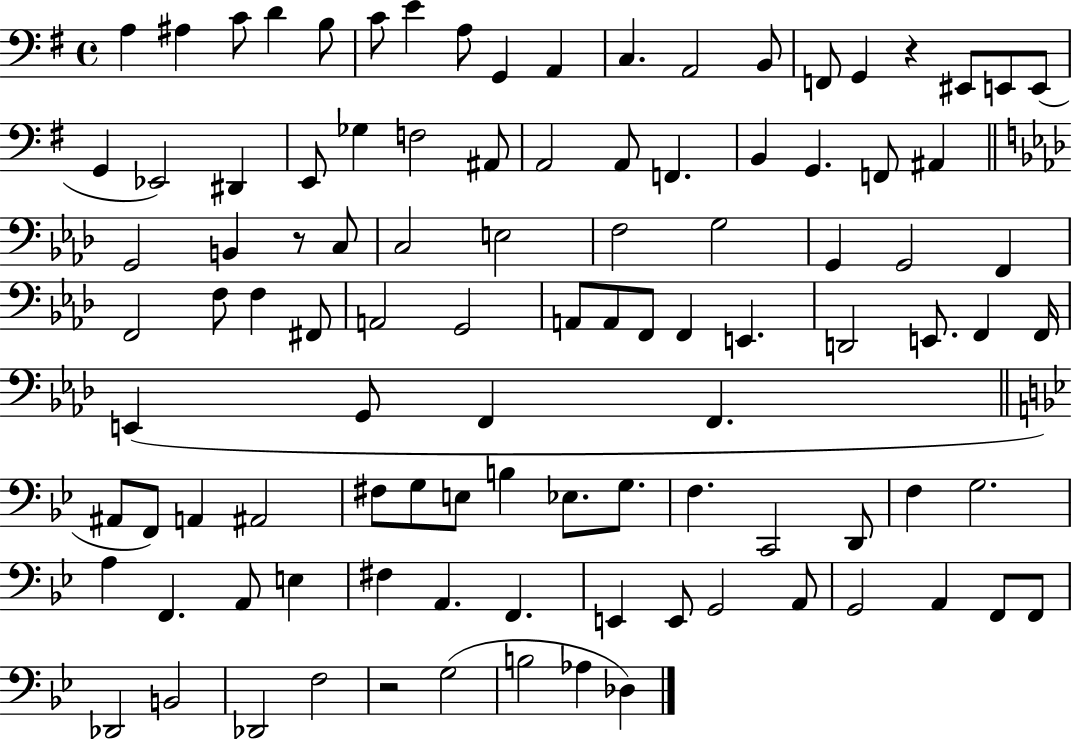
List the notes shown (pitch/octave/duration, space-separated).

A3/q A#3/q C4/e D4/q B3/e C4/e E4/q A3/e G2/q A2/q C3/q. A2/h B2/e F2/e G2/q R/q E#2/e E2/e E2/e G2/q Eb2/h D#2/q E2/e Gb3/q F3/h A#2/e A2/h A2/e F2/q. B2/q G2/q. F2/e A#2/q G2/h B2/q R/e C3/e C3/h E3/h F3/h G3/h G2/q G2/h F2/q F2/h F3/e F3/q F#2/e A2/h G2/h A2/e A2/e F2/e F2/q E2/q. D2/h E2/e. F2/q F2/s E2/q G2/e F2/q F2/q. A#2/e F2/e A2/q A#2/h F#3/e G3/e E3/e B3/q Eb3/e. G3/e. F3/q. C2/h D2/e F3/q G3/h. A3/q F2/q. A2/e E3/q F#3/q A2/q. F2/q. E2/q E2/e G2/h A2/e G2/h A2/q F2/e F2/e Db2/h B2/h Db2/h F3/h R/h G3/h B3/h Ab3/q Db3/q